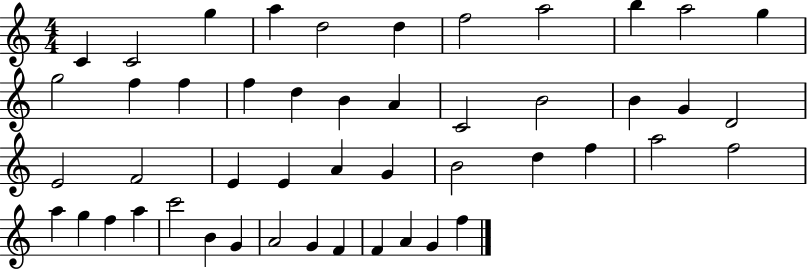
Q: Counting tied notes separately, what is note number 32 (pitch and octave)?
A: F5